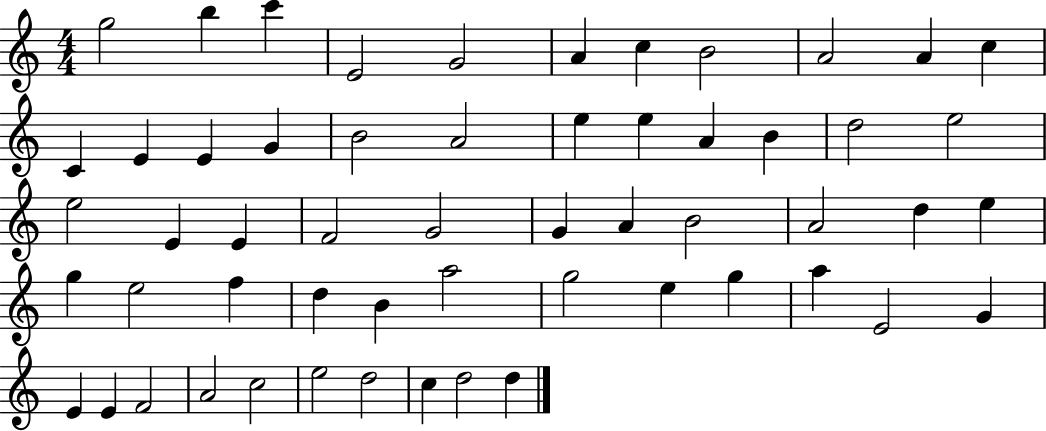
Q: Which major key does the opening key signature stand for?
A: C major